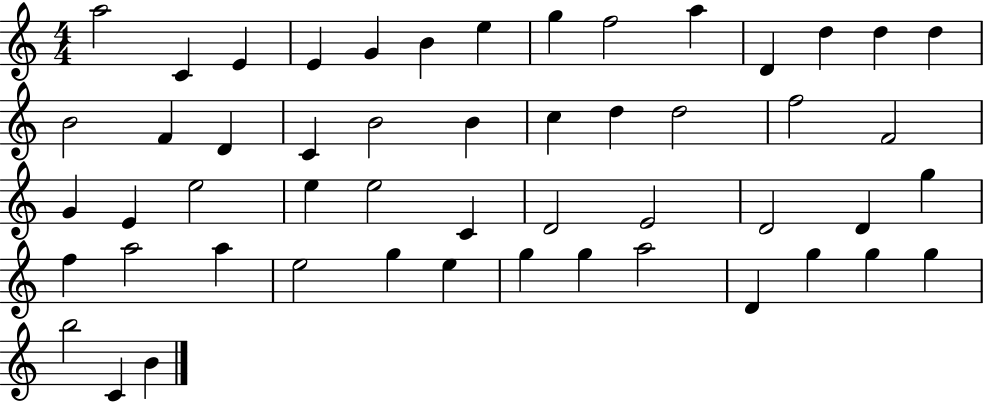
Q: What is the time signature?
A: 4/4